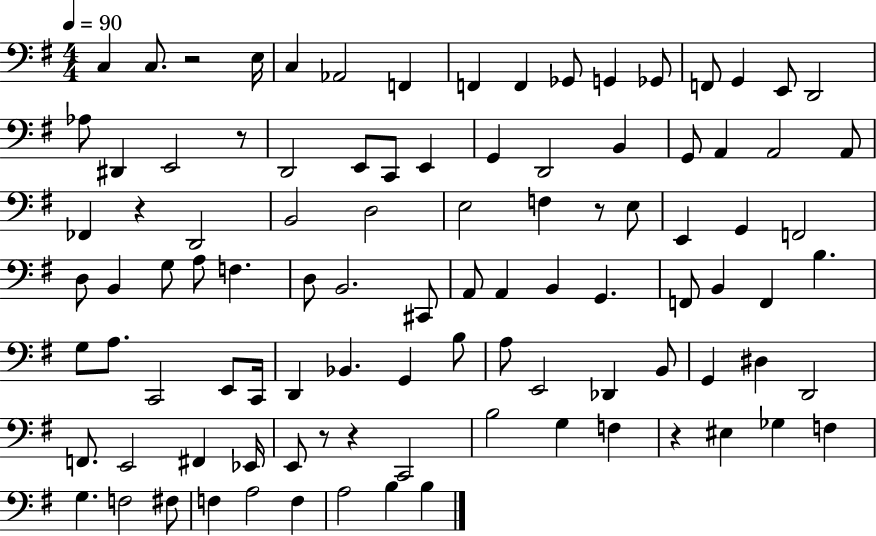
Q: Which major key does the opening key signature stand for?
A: G major